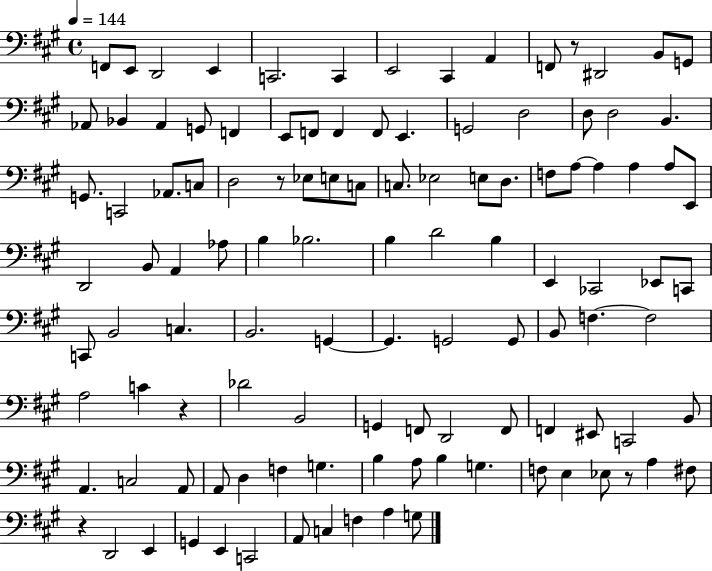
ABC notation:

X:1
T:
M:C
L:1/8
Q:1/4=144
K:A clef=bass
=F,, E,, D,,4 E,,2 | =C,,6 =C,,2 | E,,4 C,,2 A,,2 | =F,, z ^D,,4 B,, =G,, |
_A,, _B,,2 _A,,2 =G,, =F,,2 | E,, =F,, =F,,2 =F,, E,,3 | =G,,4 D,4 | D, D,4 B,,3 |
=G,,3/2 =C,,4 _A,,3/2 =C, | D,4 z _E, =E, =C, | =C,3/2 _E,4 =E, D,3/2 | =F, A,- A,2 A,2 A, E,, |
D,,4 B,, A,,2 _A, | B,2 _B,6 | B,2 D4 B,2 | E,,2 _C,,4 _E,, =C,, |
=C,, B,,4 =C,3 | B,,6 =G,,2- | =G,,3 =G,,4 =G,, | B,, =F,3- =F,4 |
A,4 =C2 z2 | _D4 B,,4 | =G,,2 =F,, D,,4 =F,, | =F,,2 ^E,, =C,,4 B,, |
A,,3 =C,4 A,, | A,, D,2 =F,2 =G,3 | B,2 A, B,2 =G,3 | =F, E,2 _E, z A,2 ^F, |
z2 D,,4 E,,2 | =G,,2 E,,2 =C,,4 | A,, =C,2 =F,2 A,2 =G, |]